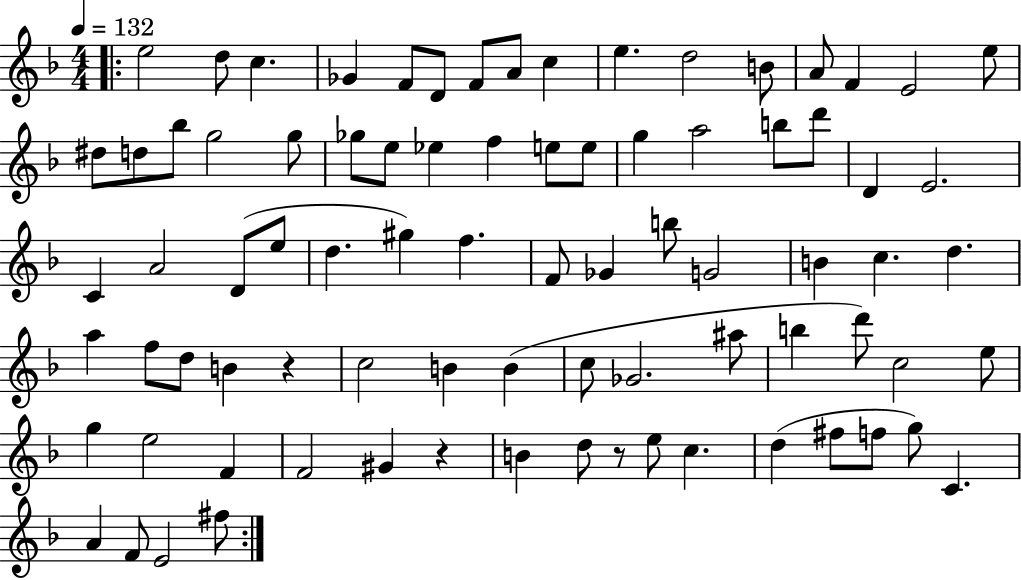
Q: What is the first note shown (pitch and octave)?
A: E5